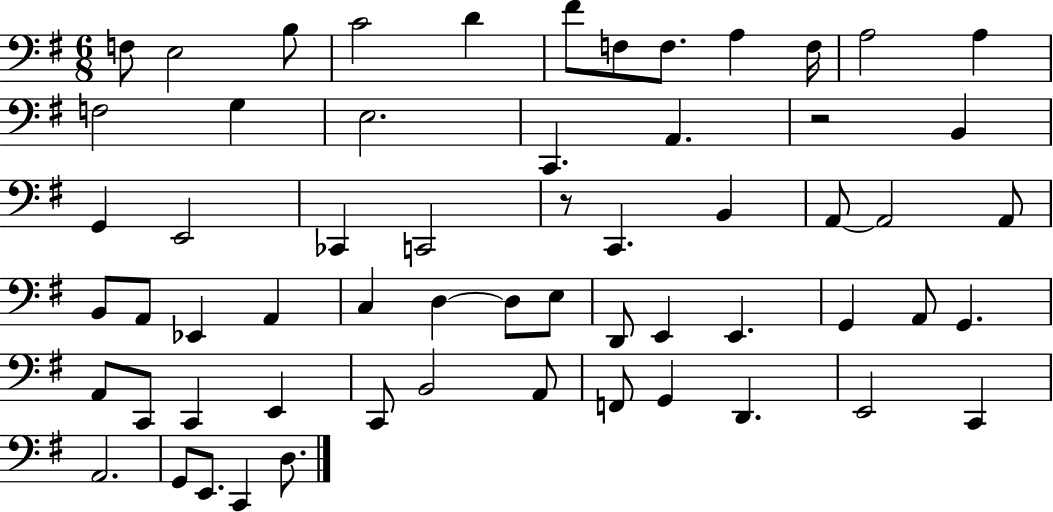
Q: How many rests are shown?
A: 2